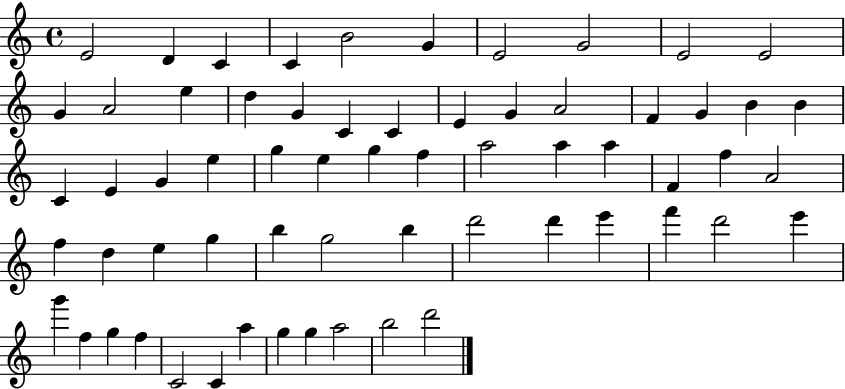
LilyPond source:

{
  \clef treble
  \time 4/4
  \defaultTimeSignature
  \key c \major
  e'2 d'4 c'4 | c'4 b'2 g'4 | e'2 g'2 | e'2 e'2 | \break g'4 a'2 e''4 | d''4 g'4 c'4 c'4 | e'4 g'4 a'2 | f'4 g'4 b'4 b'4 | \break c'4 e'4 g'4 e''4 | g''4 e''4 g''4 f''4 | a''2 a''4 a''4 | f'4 f''4 a'2 | \break f''4 d''4 e''4 g''4 | b''4 g''2 b''4 | d'''2 d'''4 e'''4 | f'''4 d'''2 e'''4 | \break g'''4 f''4 g''4 f''4 | c'2 c'4 a''4 | g''4 g''4 a''2 | b''2 d'''2 | \break \bar "|."
}